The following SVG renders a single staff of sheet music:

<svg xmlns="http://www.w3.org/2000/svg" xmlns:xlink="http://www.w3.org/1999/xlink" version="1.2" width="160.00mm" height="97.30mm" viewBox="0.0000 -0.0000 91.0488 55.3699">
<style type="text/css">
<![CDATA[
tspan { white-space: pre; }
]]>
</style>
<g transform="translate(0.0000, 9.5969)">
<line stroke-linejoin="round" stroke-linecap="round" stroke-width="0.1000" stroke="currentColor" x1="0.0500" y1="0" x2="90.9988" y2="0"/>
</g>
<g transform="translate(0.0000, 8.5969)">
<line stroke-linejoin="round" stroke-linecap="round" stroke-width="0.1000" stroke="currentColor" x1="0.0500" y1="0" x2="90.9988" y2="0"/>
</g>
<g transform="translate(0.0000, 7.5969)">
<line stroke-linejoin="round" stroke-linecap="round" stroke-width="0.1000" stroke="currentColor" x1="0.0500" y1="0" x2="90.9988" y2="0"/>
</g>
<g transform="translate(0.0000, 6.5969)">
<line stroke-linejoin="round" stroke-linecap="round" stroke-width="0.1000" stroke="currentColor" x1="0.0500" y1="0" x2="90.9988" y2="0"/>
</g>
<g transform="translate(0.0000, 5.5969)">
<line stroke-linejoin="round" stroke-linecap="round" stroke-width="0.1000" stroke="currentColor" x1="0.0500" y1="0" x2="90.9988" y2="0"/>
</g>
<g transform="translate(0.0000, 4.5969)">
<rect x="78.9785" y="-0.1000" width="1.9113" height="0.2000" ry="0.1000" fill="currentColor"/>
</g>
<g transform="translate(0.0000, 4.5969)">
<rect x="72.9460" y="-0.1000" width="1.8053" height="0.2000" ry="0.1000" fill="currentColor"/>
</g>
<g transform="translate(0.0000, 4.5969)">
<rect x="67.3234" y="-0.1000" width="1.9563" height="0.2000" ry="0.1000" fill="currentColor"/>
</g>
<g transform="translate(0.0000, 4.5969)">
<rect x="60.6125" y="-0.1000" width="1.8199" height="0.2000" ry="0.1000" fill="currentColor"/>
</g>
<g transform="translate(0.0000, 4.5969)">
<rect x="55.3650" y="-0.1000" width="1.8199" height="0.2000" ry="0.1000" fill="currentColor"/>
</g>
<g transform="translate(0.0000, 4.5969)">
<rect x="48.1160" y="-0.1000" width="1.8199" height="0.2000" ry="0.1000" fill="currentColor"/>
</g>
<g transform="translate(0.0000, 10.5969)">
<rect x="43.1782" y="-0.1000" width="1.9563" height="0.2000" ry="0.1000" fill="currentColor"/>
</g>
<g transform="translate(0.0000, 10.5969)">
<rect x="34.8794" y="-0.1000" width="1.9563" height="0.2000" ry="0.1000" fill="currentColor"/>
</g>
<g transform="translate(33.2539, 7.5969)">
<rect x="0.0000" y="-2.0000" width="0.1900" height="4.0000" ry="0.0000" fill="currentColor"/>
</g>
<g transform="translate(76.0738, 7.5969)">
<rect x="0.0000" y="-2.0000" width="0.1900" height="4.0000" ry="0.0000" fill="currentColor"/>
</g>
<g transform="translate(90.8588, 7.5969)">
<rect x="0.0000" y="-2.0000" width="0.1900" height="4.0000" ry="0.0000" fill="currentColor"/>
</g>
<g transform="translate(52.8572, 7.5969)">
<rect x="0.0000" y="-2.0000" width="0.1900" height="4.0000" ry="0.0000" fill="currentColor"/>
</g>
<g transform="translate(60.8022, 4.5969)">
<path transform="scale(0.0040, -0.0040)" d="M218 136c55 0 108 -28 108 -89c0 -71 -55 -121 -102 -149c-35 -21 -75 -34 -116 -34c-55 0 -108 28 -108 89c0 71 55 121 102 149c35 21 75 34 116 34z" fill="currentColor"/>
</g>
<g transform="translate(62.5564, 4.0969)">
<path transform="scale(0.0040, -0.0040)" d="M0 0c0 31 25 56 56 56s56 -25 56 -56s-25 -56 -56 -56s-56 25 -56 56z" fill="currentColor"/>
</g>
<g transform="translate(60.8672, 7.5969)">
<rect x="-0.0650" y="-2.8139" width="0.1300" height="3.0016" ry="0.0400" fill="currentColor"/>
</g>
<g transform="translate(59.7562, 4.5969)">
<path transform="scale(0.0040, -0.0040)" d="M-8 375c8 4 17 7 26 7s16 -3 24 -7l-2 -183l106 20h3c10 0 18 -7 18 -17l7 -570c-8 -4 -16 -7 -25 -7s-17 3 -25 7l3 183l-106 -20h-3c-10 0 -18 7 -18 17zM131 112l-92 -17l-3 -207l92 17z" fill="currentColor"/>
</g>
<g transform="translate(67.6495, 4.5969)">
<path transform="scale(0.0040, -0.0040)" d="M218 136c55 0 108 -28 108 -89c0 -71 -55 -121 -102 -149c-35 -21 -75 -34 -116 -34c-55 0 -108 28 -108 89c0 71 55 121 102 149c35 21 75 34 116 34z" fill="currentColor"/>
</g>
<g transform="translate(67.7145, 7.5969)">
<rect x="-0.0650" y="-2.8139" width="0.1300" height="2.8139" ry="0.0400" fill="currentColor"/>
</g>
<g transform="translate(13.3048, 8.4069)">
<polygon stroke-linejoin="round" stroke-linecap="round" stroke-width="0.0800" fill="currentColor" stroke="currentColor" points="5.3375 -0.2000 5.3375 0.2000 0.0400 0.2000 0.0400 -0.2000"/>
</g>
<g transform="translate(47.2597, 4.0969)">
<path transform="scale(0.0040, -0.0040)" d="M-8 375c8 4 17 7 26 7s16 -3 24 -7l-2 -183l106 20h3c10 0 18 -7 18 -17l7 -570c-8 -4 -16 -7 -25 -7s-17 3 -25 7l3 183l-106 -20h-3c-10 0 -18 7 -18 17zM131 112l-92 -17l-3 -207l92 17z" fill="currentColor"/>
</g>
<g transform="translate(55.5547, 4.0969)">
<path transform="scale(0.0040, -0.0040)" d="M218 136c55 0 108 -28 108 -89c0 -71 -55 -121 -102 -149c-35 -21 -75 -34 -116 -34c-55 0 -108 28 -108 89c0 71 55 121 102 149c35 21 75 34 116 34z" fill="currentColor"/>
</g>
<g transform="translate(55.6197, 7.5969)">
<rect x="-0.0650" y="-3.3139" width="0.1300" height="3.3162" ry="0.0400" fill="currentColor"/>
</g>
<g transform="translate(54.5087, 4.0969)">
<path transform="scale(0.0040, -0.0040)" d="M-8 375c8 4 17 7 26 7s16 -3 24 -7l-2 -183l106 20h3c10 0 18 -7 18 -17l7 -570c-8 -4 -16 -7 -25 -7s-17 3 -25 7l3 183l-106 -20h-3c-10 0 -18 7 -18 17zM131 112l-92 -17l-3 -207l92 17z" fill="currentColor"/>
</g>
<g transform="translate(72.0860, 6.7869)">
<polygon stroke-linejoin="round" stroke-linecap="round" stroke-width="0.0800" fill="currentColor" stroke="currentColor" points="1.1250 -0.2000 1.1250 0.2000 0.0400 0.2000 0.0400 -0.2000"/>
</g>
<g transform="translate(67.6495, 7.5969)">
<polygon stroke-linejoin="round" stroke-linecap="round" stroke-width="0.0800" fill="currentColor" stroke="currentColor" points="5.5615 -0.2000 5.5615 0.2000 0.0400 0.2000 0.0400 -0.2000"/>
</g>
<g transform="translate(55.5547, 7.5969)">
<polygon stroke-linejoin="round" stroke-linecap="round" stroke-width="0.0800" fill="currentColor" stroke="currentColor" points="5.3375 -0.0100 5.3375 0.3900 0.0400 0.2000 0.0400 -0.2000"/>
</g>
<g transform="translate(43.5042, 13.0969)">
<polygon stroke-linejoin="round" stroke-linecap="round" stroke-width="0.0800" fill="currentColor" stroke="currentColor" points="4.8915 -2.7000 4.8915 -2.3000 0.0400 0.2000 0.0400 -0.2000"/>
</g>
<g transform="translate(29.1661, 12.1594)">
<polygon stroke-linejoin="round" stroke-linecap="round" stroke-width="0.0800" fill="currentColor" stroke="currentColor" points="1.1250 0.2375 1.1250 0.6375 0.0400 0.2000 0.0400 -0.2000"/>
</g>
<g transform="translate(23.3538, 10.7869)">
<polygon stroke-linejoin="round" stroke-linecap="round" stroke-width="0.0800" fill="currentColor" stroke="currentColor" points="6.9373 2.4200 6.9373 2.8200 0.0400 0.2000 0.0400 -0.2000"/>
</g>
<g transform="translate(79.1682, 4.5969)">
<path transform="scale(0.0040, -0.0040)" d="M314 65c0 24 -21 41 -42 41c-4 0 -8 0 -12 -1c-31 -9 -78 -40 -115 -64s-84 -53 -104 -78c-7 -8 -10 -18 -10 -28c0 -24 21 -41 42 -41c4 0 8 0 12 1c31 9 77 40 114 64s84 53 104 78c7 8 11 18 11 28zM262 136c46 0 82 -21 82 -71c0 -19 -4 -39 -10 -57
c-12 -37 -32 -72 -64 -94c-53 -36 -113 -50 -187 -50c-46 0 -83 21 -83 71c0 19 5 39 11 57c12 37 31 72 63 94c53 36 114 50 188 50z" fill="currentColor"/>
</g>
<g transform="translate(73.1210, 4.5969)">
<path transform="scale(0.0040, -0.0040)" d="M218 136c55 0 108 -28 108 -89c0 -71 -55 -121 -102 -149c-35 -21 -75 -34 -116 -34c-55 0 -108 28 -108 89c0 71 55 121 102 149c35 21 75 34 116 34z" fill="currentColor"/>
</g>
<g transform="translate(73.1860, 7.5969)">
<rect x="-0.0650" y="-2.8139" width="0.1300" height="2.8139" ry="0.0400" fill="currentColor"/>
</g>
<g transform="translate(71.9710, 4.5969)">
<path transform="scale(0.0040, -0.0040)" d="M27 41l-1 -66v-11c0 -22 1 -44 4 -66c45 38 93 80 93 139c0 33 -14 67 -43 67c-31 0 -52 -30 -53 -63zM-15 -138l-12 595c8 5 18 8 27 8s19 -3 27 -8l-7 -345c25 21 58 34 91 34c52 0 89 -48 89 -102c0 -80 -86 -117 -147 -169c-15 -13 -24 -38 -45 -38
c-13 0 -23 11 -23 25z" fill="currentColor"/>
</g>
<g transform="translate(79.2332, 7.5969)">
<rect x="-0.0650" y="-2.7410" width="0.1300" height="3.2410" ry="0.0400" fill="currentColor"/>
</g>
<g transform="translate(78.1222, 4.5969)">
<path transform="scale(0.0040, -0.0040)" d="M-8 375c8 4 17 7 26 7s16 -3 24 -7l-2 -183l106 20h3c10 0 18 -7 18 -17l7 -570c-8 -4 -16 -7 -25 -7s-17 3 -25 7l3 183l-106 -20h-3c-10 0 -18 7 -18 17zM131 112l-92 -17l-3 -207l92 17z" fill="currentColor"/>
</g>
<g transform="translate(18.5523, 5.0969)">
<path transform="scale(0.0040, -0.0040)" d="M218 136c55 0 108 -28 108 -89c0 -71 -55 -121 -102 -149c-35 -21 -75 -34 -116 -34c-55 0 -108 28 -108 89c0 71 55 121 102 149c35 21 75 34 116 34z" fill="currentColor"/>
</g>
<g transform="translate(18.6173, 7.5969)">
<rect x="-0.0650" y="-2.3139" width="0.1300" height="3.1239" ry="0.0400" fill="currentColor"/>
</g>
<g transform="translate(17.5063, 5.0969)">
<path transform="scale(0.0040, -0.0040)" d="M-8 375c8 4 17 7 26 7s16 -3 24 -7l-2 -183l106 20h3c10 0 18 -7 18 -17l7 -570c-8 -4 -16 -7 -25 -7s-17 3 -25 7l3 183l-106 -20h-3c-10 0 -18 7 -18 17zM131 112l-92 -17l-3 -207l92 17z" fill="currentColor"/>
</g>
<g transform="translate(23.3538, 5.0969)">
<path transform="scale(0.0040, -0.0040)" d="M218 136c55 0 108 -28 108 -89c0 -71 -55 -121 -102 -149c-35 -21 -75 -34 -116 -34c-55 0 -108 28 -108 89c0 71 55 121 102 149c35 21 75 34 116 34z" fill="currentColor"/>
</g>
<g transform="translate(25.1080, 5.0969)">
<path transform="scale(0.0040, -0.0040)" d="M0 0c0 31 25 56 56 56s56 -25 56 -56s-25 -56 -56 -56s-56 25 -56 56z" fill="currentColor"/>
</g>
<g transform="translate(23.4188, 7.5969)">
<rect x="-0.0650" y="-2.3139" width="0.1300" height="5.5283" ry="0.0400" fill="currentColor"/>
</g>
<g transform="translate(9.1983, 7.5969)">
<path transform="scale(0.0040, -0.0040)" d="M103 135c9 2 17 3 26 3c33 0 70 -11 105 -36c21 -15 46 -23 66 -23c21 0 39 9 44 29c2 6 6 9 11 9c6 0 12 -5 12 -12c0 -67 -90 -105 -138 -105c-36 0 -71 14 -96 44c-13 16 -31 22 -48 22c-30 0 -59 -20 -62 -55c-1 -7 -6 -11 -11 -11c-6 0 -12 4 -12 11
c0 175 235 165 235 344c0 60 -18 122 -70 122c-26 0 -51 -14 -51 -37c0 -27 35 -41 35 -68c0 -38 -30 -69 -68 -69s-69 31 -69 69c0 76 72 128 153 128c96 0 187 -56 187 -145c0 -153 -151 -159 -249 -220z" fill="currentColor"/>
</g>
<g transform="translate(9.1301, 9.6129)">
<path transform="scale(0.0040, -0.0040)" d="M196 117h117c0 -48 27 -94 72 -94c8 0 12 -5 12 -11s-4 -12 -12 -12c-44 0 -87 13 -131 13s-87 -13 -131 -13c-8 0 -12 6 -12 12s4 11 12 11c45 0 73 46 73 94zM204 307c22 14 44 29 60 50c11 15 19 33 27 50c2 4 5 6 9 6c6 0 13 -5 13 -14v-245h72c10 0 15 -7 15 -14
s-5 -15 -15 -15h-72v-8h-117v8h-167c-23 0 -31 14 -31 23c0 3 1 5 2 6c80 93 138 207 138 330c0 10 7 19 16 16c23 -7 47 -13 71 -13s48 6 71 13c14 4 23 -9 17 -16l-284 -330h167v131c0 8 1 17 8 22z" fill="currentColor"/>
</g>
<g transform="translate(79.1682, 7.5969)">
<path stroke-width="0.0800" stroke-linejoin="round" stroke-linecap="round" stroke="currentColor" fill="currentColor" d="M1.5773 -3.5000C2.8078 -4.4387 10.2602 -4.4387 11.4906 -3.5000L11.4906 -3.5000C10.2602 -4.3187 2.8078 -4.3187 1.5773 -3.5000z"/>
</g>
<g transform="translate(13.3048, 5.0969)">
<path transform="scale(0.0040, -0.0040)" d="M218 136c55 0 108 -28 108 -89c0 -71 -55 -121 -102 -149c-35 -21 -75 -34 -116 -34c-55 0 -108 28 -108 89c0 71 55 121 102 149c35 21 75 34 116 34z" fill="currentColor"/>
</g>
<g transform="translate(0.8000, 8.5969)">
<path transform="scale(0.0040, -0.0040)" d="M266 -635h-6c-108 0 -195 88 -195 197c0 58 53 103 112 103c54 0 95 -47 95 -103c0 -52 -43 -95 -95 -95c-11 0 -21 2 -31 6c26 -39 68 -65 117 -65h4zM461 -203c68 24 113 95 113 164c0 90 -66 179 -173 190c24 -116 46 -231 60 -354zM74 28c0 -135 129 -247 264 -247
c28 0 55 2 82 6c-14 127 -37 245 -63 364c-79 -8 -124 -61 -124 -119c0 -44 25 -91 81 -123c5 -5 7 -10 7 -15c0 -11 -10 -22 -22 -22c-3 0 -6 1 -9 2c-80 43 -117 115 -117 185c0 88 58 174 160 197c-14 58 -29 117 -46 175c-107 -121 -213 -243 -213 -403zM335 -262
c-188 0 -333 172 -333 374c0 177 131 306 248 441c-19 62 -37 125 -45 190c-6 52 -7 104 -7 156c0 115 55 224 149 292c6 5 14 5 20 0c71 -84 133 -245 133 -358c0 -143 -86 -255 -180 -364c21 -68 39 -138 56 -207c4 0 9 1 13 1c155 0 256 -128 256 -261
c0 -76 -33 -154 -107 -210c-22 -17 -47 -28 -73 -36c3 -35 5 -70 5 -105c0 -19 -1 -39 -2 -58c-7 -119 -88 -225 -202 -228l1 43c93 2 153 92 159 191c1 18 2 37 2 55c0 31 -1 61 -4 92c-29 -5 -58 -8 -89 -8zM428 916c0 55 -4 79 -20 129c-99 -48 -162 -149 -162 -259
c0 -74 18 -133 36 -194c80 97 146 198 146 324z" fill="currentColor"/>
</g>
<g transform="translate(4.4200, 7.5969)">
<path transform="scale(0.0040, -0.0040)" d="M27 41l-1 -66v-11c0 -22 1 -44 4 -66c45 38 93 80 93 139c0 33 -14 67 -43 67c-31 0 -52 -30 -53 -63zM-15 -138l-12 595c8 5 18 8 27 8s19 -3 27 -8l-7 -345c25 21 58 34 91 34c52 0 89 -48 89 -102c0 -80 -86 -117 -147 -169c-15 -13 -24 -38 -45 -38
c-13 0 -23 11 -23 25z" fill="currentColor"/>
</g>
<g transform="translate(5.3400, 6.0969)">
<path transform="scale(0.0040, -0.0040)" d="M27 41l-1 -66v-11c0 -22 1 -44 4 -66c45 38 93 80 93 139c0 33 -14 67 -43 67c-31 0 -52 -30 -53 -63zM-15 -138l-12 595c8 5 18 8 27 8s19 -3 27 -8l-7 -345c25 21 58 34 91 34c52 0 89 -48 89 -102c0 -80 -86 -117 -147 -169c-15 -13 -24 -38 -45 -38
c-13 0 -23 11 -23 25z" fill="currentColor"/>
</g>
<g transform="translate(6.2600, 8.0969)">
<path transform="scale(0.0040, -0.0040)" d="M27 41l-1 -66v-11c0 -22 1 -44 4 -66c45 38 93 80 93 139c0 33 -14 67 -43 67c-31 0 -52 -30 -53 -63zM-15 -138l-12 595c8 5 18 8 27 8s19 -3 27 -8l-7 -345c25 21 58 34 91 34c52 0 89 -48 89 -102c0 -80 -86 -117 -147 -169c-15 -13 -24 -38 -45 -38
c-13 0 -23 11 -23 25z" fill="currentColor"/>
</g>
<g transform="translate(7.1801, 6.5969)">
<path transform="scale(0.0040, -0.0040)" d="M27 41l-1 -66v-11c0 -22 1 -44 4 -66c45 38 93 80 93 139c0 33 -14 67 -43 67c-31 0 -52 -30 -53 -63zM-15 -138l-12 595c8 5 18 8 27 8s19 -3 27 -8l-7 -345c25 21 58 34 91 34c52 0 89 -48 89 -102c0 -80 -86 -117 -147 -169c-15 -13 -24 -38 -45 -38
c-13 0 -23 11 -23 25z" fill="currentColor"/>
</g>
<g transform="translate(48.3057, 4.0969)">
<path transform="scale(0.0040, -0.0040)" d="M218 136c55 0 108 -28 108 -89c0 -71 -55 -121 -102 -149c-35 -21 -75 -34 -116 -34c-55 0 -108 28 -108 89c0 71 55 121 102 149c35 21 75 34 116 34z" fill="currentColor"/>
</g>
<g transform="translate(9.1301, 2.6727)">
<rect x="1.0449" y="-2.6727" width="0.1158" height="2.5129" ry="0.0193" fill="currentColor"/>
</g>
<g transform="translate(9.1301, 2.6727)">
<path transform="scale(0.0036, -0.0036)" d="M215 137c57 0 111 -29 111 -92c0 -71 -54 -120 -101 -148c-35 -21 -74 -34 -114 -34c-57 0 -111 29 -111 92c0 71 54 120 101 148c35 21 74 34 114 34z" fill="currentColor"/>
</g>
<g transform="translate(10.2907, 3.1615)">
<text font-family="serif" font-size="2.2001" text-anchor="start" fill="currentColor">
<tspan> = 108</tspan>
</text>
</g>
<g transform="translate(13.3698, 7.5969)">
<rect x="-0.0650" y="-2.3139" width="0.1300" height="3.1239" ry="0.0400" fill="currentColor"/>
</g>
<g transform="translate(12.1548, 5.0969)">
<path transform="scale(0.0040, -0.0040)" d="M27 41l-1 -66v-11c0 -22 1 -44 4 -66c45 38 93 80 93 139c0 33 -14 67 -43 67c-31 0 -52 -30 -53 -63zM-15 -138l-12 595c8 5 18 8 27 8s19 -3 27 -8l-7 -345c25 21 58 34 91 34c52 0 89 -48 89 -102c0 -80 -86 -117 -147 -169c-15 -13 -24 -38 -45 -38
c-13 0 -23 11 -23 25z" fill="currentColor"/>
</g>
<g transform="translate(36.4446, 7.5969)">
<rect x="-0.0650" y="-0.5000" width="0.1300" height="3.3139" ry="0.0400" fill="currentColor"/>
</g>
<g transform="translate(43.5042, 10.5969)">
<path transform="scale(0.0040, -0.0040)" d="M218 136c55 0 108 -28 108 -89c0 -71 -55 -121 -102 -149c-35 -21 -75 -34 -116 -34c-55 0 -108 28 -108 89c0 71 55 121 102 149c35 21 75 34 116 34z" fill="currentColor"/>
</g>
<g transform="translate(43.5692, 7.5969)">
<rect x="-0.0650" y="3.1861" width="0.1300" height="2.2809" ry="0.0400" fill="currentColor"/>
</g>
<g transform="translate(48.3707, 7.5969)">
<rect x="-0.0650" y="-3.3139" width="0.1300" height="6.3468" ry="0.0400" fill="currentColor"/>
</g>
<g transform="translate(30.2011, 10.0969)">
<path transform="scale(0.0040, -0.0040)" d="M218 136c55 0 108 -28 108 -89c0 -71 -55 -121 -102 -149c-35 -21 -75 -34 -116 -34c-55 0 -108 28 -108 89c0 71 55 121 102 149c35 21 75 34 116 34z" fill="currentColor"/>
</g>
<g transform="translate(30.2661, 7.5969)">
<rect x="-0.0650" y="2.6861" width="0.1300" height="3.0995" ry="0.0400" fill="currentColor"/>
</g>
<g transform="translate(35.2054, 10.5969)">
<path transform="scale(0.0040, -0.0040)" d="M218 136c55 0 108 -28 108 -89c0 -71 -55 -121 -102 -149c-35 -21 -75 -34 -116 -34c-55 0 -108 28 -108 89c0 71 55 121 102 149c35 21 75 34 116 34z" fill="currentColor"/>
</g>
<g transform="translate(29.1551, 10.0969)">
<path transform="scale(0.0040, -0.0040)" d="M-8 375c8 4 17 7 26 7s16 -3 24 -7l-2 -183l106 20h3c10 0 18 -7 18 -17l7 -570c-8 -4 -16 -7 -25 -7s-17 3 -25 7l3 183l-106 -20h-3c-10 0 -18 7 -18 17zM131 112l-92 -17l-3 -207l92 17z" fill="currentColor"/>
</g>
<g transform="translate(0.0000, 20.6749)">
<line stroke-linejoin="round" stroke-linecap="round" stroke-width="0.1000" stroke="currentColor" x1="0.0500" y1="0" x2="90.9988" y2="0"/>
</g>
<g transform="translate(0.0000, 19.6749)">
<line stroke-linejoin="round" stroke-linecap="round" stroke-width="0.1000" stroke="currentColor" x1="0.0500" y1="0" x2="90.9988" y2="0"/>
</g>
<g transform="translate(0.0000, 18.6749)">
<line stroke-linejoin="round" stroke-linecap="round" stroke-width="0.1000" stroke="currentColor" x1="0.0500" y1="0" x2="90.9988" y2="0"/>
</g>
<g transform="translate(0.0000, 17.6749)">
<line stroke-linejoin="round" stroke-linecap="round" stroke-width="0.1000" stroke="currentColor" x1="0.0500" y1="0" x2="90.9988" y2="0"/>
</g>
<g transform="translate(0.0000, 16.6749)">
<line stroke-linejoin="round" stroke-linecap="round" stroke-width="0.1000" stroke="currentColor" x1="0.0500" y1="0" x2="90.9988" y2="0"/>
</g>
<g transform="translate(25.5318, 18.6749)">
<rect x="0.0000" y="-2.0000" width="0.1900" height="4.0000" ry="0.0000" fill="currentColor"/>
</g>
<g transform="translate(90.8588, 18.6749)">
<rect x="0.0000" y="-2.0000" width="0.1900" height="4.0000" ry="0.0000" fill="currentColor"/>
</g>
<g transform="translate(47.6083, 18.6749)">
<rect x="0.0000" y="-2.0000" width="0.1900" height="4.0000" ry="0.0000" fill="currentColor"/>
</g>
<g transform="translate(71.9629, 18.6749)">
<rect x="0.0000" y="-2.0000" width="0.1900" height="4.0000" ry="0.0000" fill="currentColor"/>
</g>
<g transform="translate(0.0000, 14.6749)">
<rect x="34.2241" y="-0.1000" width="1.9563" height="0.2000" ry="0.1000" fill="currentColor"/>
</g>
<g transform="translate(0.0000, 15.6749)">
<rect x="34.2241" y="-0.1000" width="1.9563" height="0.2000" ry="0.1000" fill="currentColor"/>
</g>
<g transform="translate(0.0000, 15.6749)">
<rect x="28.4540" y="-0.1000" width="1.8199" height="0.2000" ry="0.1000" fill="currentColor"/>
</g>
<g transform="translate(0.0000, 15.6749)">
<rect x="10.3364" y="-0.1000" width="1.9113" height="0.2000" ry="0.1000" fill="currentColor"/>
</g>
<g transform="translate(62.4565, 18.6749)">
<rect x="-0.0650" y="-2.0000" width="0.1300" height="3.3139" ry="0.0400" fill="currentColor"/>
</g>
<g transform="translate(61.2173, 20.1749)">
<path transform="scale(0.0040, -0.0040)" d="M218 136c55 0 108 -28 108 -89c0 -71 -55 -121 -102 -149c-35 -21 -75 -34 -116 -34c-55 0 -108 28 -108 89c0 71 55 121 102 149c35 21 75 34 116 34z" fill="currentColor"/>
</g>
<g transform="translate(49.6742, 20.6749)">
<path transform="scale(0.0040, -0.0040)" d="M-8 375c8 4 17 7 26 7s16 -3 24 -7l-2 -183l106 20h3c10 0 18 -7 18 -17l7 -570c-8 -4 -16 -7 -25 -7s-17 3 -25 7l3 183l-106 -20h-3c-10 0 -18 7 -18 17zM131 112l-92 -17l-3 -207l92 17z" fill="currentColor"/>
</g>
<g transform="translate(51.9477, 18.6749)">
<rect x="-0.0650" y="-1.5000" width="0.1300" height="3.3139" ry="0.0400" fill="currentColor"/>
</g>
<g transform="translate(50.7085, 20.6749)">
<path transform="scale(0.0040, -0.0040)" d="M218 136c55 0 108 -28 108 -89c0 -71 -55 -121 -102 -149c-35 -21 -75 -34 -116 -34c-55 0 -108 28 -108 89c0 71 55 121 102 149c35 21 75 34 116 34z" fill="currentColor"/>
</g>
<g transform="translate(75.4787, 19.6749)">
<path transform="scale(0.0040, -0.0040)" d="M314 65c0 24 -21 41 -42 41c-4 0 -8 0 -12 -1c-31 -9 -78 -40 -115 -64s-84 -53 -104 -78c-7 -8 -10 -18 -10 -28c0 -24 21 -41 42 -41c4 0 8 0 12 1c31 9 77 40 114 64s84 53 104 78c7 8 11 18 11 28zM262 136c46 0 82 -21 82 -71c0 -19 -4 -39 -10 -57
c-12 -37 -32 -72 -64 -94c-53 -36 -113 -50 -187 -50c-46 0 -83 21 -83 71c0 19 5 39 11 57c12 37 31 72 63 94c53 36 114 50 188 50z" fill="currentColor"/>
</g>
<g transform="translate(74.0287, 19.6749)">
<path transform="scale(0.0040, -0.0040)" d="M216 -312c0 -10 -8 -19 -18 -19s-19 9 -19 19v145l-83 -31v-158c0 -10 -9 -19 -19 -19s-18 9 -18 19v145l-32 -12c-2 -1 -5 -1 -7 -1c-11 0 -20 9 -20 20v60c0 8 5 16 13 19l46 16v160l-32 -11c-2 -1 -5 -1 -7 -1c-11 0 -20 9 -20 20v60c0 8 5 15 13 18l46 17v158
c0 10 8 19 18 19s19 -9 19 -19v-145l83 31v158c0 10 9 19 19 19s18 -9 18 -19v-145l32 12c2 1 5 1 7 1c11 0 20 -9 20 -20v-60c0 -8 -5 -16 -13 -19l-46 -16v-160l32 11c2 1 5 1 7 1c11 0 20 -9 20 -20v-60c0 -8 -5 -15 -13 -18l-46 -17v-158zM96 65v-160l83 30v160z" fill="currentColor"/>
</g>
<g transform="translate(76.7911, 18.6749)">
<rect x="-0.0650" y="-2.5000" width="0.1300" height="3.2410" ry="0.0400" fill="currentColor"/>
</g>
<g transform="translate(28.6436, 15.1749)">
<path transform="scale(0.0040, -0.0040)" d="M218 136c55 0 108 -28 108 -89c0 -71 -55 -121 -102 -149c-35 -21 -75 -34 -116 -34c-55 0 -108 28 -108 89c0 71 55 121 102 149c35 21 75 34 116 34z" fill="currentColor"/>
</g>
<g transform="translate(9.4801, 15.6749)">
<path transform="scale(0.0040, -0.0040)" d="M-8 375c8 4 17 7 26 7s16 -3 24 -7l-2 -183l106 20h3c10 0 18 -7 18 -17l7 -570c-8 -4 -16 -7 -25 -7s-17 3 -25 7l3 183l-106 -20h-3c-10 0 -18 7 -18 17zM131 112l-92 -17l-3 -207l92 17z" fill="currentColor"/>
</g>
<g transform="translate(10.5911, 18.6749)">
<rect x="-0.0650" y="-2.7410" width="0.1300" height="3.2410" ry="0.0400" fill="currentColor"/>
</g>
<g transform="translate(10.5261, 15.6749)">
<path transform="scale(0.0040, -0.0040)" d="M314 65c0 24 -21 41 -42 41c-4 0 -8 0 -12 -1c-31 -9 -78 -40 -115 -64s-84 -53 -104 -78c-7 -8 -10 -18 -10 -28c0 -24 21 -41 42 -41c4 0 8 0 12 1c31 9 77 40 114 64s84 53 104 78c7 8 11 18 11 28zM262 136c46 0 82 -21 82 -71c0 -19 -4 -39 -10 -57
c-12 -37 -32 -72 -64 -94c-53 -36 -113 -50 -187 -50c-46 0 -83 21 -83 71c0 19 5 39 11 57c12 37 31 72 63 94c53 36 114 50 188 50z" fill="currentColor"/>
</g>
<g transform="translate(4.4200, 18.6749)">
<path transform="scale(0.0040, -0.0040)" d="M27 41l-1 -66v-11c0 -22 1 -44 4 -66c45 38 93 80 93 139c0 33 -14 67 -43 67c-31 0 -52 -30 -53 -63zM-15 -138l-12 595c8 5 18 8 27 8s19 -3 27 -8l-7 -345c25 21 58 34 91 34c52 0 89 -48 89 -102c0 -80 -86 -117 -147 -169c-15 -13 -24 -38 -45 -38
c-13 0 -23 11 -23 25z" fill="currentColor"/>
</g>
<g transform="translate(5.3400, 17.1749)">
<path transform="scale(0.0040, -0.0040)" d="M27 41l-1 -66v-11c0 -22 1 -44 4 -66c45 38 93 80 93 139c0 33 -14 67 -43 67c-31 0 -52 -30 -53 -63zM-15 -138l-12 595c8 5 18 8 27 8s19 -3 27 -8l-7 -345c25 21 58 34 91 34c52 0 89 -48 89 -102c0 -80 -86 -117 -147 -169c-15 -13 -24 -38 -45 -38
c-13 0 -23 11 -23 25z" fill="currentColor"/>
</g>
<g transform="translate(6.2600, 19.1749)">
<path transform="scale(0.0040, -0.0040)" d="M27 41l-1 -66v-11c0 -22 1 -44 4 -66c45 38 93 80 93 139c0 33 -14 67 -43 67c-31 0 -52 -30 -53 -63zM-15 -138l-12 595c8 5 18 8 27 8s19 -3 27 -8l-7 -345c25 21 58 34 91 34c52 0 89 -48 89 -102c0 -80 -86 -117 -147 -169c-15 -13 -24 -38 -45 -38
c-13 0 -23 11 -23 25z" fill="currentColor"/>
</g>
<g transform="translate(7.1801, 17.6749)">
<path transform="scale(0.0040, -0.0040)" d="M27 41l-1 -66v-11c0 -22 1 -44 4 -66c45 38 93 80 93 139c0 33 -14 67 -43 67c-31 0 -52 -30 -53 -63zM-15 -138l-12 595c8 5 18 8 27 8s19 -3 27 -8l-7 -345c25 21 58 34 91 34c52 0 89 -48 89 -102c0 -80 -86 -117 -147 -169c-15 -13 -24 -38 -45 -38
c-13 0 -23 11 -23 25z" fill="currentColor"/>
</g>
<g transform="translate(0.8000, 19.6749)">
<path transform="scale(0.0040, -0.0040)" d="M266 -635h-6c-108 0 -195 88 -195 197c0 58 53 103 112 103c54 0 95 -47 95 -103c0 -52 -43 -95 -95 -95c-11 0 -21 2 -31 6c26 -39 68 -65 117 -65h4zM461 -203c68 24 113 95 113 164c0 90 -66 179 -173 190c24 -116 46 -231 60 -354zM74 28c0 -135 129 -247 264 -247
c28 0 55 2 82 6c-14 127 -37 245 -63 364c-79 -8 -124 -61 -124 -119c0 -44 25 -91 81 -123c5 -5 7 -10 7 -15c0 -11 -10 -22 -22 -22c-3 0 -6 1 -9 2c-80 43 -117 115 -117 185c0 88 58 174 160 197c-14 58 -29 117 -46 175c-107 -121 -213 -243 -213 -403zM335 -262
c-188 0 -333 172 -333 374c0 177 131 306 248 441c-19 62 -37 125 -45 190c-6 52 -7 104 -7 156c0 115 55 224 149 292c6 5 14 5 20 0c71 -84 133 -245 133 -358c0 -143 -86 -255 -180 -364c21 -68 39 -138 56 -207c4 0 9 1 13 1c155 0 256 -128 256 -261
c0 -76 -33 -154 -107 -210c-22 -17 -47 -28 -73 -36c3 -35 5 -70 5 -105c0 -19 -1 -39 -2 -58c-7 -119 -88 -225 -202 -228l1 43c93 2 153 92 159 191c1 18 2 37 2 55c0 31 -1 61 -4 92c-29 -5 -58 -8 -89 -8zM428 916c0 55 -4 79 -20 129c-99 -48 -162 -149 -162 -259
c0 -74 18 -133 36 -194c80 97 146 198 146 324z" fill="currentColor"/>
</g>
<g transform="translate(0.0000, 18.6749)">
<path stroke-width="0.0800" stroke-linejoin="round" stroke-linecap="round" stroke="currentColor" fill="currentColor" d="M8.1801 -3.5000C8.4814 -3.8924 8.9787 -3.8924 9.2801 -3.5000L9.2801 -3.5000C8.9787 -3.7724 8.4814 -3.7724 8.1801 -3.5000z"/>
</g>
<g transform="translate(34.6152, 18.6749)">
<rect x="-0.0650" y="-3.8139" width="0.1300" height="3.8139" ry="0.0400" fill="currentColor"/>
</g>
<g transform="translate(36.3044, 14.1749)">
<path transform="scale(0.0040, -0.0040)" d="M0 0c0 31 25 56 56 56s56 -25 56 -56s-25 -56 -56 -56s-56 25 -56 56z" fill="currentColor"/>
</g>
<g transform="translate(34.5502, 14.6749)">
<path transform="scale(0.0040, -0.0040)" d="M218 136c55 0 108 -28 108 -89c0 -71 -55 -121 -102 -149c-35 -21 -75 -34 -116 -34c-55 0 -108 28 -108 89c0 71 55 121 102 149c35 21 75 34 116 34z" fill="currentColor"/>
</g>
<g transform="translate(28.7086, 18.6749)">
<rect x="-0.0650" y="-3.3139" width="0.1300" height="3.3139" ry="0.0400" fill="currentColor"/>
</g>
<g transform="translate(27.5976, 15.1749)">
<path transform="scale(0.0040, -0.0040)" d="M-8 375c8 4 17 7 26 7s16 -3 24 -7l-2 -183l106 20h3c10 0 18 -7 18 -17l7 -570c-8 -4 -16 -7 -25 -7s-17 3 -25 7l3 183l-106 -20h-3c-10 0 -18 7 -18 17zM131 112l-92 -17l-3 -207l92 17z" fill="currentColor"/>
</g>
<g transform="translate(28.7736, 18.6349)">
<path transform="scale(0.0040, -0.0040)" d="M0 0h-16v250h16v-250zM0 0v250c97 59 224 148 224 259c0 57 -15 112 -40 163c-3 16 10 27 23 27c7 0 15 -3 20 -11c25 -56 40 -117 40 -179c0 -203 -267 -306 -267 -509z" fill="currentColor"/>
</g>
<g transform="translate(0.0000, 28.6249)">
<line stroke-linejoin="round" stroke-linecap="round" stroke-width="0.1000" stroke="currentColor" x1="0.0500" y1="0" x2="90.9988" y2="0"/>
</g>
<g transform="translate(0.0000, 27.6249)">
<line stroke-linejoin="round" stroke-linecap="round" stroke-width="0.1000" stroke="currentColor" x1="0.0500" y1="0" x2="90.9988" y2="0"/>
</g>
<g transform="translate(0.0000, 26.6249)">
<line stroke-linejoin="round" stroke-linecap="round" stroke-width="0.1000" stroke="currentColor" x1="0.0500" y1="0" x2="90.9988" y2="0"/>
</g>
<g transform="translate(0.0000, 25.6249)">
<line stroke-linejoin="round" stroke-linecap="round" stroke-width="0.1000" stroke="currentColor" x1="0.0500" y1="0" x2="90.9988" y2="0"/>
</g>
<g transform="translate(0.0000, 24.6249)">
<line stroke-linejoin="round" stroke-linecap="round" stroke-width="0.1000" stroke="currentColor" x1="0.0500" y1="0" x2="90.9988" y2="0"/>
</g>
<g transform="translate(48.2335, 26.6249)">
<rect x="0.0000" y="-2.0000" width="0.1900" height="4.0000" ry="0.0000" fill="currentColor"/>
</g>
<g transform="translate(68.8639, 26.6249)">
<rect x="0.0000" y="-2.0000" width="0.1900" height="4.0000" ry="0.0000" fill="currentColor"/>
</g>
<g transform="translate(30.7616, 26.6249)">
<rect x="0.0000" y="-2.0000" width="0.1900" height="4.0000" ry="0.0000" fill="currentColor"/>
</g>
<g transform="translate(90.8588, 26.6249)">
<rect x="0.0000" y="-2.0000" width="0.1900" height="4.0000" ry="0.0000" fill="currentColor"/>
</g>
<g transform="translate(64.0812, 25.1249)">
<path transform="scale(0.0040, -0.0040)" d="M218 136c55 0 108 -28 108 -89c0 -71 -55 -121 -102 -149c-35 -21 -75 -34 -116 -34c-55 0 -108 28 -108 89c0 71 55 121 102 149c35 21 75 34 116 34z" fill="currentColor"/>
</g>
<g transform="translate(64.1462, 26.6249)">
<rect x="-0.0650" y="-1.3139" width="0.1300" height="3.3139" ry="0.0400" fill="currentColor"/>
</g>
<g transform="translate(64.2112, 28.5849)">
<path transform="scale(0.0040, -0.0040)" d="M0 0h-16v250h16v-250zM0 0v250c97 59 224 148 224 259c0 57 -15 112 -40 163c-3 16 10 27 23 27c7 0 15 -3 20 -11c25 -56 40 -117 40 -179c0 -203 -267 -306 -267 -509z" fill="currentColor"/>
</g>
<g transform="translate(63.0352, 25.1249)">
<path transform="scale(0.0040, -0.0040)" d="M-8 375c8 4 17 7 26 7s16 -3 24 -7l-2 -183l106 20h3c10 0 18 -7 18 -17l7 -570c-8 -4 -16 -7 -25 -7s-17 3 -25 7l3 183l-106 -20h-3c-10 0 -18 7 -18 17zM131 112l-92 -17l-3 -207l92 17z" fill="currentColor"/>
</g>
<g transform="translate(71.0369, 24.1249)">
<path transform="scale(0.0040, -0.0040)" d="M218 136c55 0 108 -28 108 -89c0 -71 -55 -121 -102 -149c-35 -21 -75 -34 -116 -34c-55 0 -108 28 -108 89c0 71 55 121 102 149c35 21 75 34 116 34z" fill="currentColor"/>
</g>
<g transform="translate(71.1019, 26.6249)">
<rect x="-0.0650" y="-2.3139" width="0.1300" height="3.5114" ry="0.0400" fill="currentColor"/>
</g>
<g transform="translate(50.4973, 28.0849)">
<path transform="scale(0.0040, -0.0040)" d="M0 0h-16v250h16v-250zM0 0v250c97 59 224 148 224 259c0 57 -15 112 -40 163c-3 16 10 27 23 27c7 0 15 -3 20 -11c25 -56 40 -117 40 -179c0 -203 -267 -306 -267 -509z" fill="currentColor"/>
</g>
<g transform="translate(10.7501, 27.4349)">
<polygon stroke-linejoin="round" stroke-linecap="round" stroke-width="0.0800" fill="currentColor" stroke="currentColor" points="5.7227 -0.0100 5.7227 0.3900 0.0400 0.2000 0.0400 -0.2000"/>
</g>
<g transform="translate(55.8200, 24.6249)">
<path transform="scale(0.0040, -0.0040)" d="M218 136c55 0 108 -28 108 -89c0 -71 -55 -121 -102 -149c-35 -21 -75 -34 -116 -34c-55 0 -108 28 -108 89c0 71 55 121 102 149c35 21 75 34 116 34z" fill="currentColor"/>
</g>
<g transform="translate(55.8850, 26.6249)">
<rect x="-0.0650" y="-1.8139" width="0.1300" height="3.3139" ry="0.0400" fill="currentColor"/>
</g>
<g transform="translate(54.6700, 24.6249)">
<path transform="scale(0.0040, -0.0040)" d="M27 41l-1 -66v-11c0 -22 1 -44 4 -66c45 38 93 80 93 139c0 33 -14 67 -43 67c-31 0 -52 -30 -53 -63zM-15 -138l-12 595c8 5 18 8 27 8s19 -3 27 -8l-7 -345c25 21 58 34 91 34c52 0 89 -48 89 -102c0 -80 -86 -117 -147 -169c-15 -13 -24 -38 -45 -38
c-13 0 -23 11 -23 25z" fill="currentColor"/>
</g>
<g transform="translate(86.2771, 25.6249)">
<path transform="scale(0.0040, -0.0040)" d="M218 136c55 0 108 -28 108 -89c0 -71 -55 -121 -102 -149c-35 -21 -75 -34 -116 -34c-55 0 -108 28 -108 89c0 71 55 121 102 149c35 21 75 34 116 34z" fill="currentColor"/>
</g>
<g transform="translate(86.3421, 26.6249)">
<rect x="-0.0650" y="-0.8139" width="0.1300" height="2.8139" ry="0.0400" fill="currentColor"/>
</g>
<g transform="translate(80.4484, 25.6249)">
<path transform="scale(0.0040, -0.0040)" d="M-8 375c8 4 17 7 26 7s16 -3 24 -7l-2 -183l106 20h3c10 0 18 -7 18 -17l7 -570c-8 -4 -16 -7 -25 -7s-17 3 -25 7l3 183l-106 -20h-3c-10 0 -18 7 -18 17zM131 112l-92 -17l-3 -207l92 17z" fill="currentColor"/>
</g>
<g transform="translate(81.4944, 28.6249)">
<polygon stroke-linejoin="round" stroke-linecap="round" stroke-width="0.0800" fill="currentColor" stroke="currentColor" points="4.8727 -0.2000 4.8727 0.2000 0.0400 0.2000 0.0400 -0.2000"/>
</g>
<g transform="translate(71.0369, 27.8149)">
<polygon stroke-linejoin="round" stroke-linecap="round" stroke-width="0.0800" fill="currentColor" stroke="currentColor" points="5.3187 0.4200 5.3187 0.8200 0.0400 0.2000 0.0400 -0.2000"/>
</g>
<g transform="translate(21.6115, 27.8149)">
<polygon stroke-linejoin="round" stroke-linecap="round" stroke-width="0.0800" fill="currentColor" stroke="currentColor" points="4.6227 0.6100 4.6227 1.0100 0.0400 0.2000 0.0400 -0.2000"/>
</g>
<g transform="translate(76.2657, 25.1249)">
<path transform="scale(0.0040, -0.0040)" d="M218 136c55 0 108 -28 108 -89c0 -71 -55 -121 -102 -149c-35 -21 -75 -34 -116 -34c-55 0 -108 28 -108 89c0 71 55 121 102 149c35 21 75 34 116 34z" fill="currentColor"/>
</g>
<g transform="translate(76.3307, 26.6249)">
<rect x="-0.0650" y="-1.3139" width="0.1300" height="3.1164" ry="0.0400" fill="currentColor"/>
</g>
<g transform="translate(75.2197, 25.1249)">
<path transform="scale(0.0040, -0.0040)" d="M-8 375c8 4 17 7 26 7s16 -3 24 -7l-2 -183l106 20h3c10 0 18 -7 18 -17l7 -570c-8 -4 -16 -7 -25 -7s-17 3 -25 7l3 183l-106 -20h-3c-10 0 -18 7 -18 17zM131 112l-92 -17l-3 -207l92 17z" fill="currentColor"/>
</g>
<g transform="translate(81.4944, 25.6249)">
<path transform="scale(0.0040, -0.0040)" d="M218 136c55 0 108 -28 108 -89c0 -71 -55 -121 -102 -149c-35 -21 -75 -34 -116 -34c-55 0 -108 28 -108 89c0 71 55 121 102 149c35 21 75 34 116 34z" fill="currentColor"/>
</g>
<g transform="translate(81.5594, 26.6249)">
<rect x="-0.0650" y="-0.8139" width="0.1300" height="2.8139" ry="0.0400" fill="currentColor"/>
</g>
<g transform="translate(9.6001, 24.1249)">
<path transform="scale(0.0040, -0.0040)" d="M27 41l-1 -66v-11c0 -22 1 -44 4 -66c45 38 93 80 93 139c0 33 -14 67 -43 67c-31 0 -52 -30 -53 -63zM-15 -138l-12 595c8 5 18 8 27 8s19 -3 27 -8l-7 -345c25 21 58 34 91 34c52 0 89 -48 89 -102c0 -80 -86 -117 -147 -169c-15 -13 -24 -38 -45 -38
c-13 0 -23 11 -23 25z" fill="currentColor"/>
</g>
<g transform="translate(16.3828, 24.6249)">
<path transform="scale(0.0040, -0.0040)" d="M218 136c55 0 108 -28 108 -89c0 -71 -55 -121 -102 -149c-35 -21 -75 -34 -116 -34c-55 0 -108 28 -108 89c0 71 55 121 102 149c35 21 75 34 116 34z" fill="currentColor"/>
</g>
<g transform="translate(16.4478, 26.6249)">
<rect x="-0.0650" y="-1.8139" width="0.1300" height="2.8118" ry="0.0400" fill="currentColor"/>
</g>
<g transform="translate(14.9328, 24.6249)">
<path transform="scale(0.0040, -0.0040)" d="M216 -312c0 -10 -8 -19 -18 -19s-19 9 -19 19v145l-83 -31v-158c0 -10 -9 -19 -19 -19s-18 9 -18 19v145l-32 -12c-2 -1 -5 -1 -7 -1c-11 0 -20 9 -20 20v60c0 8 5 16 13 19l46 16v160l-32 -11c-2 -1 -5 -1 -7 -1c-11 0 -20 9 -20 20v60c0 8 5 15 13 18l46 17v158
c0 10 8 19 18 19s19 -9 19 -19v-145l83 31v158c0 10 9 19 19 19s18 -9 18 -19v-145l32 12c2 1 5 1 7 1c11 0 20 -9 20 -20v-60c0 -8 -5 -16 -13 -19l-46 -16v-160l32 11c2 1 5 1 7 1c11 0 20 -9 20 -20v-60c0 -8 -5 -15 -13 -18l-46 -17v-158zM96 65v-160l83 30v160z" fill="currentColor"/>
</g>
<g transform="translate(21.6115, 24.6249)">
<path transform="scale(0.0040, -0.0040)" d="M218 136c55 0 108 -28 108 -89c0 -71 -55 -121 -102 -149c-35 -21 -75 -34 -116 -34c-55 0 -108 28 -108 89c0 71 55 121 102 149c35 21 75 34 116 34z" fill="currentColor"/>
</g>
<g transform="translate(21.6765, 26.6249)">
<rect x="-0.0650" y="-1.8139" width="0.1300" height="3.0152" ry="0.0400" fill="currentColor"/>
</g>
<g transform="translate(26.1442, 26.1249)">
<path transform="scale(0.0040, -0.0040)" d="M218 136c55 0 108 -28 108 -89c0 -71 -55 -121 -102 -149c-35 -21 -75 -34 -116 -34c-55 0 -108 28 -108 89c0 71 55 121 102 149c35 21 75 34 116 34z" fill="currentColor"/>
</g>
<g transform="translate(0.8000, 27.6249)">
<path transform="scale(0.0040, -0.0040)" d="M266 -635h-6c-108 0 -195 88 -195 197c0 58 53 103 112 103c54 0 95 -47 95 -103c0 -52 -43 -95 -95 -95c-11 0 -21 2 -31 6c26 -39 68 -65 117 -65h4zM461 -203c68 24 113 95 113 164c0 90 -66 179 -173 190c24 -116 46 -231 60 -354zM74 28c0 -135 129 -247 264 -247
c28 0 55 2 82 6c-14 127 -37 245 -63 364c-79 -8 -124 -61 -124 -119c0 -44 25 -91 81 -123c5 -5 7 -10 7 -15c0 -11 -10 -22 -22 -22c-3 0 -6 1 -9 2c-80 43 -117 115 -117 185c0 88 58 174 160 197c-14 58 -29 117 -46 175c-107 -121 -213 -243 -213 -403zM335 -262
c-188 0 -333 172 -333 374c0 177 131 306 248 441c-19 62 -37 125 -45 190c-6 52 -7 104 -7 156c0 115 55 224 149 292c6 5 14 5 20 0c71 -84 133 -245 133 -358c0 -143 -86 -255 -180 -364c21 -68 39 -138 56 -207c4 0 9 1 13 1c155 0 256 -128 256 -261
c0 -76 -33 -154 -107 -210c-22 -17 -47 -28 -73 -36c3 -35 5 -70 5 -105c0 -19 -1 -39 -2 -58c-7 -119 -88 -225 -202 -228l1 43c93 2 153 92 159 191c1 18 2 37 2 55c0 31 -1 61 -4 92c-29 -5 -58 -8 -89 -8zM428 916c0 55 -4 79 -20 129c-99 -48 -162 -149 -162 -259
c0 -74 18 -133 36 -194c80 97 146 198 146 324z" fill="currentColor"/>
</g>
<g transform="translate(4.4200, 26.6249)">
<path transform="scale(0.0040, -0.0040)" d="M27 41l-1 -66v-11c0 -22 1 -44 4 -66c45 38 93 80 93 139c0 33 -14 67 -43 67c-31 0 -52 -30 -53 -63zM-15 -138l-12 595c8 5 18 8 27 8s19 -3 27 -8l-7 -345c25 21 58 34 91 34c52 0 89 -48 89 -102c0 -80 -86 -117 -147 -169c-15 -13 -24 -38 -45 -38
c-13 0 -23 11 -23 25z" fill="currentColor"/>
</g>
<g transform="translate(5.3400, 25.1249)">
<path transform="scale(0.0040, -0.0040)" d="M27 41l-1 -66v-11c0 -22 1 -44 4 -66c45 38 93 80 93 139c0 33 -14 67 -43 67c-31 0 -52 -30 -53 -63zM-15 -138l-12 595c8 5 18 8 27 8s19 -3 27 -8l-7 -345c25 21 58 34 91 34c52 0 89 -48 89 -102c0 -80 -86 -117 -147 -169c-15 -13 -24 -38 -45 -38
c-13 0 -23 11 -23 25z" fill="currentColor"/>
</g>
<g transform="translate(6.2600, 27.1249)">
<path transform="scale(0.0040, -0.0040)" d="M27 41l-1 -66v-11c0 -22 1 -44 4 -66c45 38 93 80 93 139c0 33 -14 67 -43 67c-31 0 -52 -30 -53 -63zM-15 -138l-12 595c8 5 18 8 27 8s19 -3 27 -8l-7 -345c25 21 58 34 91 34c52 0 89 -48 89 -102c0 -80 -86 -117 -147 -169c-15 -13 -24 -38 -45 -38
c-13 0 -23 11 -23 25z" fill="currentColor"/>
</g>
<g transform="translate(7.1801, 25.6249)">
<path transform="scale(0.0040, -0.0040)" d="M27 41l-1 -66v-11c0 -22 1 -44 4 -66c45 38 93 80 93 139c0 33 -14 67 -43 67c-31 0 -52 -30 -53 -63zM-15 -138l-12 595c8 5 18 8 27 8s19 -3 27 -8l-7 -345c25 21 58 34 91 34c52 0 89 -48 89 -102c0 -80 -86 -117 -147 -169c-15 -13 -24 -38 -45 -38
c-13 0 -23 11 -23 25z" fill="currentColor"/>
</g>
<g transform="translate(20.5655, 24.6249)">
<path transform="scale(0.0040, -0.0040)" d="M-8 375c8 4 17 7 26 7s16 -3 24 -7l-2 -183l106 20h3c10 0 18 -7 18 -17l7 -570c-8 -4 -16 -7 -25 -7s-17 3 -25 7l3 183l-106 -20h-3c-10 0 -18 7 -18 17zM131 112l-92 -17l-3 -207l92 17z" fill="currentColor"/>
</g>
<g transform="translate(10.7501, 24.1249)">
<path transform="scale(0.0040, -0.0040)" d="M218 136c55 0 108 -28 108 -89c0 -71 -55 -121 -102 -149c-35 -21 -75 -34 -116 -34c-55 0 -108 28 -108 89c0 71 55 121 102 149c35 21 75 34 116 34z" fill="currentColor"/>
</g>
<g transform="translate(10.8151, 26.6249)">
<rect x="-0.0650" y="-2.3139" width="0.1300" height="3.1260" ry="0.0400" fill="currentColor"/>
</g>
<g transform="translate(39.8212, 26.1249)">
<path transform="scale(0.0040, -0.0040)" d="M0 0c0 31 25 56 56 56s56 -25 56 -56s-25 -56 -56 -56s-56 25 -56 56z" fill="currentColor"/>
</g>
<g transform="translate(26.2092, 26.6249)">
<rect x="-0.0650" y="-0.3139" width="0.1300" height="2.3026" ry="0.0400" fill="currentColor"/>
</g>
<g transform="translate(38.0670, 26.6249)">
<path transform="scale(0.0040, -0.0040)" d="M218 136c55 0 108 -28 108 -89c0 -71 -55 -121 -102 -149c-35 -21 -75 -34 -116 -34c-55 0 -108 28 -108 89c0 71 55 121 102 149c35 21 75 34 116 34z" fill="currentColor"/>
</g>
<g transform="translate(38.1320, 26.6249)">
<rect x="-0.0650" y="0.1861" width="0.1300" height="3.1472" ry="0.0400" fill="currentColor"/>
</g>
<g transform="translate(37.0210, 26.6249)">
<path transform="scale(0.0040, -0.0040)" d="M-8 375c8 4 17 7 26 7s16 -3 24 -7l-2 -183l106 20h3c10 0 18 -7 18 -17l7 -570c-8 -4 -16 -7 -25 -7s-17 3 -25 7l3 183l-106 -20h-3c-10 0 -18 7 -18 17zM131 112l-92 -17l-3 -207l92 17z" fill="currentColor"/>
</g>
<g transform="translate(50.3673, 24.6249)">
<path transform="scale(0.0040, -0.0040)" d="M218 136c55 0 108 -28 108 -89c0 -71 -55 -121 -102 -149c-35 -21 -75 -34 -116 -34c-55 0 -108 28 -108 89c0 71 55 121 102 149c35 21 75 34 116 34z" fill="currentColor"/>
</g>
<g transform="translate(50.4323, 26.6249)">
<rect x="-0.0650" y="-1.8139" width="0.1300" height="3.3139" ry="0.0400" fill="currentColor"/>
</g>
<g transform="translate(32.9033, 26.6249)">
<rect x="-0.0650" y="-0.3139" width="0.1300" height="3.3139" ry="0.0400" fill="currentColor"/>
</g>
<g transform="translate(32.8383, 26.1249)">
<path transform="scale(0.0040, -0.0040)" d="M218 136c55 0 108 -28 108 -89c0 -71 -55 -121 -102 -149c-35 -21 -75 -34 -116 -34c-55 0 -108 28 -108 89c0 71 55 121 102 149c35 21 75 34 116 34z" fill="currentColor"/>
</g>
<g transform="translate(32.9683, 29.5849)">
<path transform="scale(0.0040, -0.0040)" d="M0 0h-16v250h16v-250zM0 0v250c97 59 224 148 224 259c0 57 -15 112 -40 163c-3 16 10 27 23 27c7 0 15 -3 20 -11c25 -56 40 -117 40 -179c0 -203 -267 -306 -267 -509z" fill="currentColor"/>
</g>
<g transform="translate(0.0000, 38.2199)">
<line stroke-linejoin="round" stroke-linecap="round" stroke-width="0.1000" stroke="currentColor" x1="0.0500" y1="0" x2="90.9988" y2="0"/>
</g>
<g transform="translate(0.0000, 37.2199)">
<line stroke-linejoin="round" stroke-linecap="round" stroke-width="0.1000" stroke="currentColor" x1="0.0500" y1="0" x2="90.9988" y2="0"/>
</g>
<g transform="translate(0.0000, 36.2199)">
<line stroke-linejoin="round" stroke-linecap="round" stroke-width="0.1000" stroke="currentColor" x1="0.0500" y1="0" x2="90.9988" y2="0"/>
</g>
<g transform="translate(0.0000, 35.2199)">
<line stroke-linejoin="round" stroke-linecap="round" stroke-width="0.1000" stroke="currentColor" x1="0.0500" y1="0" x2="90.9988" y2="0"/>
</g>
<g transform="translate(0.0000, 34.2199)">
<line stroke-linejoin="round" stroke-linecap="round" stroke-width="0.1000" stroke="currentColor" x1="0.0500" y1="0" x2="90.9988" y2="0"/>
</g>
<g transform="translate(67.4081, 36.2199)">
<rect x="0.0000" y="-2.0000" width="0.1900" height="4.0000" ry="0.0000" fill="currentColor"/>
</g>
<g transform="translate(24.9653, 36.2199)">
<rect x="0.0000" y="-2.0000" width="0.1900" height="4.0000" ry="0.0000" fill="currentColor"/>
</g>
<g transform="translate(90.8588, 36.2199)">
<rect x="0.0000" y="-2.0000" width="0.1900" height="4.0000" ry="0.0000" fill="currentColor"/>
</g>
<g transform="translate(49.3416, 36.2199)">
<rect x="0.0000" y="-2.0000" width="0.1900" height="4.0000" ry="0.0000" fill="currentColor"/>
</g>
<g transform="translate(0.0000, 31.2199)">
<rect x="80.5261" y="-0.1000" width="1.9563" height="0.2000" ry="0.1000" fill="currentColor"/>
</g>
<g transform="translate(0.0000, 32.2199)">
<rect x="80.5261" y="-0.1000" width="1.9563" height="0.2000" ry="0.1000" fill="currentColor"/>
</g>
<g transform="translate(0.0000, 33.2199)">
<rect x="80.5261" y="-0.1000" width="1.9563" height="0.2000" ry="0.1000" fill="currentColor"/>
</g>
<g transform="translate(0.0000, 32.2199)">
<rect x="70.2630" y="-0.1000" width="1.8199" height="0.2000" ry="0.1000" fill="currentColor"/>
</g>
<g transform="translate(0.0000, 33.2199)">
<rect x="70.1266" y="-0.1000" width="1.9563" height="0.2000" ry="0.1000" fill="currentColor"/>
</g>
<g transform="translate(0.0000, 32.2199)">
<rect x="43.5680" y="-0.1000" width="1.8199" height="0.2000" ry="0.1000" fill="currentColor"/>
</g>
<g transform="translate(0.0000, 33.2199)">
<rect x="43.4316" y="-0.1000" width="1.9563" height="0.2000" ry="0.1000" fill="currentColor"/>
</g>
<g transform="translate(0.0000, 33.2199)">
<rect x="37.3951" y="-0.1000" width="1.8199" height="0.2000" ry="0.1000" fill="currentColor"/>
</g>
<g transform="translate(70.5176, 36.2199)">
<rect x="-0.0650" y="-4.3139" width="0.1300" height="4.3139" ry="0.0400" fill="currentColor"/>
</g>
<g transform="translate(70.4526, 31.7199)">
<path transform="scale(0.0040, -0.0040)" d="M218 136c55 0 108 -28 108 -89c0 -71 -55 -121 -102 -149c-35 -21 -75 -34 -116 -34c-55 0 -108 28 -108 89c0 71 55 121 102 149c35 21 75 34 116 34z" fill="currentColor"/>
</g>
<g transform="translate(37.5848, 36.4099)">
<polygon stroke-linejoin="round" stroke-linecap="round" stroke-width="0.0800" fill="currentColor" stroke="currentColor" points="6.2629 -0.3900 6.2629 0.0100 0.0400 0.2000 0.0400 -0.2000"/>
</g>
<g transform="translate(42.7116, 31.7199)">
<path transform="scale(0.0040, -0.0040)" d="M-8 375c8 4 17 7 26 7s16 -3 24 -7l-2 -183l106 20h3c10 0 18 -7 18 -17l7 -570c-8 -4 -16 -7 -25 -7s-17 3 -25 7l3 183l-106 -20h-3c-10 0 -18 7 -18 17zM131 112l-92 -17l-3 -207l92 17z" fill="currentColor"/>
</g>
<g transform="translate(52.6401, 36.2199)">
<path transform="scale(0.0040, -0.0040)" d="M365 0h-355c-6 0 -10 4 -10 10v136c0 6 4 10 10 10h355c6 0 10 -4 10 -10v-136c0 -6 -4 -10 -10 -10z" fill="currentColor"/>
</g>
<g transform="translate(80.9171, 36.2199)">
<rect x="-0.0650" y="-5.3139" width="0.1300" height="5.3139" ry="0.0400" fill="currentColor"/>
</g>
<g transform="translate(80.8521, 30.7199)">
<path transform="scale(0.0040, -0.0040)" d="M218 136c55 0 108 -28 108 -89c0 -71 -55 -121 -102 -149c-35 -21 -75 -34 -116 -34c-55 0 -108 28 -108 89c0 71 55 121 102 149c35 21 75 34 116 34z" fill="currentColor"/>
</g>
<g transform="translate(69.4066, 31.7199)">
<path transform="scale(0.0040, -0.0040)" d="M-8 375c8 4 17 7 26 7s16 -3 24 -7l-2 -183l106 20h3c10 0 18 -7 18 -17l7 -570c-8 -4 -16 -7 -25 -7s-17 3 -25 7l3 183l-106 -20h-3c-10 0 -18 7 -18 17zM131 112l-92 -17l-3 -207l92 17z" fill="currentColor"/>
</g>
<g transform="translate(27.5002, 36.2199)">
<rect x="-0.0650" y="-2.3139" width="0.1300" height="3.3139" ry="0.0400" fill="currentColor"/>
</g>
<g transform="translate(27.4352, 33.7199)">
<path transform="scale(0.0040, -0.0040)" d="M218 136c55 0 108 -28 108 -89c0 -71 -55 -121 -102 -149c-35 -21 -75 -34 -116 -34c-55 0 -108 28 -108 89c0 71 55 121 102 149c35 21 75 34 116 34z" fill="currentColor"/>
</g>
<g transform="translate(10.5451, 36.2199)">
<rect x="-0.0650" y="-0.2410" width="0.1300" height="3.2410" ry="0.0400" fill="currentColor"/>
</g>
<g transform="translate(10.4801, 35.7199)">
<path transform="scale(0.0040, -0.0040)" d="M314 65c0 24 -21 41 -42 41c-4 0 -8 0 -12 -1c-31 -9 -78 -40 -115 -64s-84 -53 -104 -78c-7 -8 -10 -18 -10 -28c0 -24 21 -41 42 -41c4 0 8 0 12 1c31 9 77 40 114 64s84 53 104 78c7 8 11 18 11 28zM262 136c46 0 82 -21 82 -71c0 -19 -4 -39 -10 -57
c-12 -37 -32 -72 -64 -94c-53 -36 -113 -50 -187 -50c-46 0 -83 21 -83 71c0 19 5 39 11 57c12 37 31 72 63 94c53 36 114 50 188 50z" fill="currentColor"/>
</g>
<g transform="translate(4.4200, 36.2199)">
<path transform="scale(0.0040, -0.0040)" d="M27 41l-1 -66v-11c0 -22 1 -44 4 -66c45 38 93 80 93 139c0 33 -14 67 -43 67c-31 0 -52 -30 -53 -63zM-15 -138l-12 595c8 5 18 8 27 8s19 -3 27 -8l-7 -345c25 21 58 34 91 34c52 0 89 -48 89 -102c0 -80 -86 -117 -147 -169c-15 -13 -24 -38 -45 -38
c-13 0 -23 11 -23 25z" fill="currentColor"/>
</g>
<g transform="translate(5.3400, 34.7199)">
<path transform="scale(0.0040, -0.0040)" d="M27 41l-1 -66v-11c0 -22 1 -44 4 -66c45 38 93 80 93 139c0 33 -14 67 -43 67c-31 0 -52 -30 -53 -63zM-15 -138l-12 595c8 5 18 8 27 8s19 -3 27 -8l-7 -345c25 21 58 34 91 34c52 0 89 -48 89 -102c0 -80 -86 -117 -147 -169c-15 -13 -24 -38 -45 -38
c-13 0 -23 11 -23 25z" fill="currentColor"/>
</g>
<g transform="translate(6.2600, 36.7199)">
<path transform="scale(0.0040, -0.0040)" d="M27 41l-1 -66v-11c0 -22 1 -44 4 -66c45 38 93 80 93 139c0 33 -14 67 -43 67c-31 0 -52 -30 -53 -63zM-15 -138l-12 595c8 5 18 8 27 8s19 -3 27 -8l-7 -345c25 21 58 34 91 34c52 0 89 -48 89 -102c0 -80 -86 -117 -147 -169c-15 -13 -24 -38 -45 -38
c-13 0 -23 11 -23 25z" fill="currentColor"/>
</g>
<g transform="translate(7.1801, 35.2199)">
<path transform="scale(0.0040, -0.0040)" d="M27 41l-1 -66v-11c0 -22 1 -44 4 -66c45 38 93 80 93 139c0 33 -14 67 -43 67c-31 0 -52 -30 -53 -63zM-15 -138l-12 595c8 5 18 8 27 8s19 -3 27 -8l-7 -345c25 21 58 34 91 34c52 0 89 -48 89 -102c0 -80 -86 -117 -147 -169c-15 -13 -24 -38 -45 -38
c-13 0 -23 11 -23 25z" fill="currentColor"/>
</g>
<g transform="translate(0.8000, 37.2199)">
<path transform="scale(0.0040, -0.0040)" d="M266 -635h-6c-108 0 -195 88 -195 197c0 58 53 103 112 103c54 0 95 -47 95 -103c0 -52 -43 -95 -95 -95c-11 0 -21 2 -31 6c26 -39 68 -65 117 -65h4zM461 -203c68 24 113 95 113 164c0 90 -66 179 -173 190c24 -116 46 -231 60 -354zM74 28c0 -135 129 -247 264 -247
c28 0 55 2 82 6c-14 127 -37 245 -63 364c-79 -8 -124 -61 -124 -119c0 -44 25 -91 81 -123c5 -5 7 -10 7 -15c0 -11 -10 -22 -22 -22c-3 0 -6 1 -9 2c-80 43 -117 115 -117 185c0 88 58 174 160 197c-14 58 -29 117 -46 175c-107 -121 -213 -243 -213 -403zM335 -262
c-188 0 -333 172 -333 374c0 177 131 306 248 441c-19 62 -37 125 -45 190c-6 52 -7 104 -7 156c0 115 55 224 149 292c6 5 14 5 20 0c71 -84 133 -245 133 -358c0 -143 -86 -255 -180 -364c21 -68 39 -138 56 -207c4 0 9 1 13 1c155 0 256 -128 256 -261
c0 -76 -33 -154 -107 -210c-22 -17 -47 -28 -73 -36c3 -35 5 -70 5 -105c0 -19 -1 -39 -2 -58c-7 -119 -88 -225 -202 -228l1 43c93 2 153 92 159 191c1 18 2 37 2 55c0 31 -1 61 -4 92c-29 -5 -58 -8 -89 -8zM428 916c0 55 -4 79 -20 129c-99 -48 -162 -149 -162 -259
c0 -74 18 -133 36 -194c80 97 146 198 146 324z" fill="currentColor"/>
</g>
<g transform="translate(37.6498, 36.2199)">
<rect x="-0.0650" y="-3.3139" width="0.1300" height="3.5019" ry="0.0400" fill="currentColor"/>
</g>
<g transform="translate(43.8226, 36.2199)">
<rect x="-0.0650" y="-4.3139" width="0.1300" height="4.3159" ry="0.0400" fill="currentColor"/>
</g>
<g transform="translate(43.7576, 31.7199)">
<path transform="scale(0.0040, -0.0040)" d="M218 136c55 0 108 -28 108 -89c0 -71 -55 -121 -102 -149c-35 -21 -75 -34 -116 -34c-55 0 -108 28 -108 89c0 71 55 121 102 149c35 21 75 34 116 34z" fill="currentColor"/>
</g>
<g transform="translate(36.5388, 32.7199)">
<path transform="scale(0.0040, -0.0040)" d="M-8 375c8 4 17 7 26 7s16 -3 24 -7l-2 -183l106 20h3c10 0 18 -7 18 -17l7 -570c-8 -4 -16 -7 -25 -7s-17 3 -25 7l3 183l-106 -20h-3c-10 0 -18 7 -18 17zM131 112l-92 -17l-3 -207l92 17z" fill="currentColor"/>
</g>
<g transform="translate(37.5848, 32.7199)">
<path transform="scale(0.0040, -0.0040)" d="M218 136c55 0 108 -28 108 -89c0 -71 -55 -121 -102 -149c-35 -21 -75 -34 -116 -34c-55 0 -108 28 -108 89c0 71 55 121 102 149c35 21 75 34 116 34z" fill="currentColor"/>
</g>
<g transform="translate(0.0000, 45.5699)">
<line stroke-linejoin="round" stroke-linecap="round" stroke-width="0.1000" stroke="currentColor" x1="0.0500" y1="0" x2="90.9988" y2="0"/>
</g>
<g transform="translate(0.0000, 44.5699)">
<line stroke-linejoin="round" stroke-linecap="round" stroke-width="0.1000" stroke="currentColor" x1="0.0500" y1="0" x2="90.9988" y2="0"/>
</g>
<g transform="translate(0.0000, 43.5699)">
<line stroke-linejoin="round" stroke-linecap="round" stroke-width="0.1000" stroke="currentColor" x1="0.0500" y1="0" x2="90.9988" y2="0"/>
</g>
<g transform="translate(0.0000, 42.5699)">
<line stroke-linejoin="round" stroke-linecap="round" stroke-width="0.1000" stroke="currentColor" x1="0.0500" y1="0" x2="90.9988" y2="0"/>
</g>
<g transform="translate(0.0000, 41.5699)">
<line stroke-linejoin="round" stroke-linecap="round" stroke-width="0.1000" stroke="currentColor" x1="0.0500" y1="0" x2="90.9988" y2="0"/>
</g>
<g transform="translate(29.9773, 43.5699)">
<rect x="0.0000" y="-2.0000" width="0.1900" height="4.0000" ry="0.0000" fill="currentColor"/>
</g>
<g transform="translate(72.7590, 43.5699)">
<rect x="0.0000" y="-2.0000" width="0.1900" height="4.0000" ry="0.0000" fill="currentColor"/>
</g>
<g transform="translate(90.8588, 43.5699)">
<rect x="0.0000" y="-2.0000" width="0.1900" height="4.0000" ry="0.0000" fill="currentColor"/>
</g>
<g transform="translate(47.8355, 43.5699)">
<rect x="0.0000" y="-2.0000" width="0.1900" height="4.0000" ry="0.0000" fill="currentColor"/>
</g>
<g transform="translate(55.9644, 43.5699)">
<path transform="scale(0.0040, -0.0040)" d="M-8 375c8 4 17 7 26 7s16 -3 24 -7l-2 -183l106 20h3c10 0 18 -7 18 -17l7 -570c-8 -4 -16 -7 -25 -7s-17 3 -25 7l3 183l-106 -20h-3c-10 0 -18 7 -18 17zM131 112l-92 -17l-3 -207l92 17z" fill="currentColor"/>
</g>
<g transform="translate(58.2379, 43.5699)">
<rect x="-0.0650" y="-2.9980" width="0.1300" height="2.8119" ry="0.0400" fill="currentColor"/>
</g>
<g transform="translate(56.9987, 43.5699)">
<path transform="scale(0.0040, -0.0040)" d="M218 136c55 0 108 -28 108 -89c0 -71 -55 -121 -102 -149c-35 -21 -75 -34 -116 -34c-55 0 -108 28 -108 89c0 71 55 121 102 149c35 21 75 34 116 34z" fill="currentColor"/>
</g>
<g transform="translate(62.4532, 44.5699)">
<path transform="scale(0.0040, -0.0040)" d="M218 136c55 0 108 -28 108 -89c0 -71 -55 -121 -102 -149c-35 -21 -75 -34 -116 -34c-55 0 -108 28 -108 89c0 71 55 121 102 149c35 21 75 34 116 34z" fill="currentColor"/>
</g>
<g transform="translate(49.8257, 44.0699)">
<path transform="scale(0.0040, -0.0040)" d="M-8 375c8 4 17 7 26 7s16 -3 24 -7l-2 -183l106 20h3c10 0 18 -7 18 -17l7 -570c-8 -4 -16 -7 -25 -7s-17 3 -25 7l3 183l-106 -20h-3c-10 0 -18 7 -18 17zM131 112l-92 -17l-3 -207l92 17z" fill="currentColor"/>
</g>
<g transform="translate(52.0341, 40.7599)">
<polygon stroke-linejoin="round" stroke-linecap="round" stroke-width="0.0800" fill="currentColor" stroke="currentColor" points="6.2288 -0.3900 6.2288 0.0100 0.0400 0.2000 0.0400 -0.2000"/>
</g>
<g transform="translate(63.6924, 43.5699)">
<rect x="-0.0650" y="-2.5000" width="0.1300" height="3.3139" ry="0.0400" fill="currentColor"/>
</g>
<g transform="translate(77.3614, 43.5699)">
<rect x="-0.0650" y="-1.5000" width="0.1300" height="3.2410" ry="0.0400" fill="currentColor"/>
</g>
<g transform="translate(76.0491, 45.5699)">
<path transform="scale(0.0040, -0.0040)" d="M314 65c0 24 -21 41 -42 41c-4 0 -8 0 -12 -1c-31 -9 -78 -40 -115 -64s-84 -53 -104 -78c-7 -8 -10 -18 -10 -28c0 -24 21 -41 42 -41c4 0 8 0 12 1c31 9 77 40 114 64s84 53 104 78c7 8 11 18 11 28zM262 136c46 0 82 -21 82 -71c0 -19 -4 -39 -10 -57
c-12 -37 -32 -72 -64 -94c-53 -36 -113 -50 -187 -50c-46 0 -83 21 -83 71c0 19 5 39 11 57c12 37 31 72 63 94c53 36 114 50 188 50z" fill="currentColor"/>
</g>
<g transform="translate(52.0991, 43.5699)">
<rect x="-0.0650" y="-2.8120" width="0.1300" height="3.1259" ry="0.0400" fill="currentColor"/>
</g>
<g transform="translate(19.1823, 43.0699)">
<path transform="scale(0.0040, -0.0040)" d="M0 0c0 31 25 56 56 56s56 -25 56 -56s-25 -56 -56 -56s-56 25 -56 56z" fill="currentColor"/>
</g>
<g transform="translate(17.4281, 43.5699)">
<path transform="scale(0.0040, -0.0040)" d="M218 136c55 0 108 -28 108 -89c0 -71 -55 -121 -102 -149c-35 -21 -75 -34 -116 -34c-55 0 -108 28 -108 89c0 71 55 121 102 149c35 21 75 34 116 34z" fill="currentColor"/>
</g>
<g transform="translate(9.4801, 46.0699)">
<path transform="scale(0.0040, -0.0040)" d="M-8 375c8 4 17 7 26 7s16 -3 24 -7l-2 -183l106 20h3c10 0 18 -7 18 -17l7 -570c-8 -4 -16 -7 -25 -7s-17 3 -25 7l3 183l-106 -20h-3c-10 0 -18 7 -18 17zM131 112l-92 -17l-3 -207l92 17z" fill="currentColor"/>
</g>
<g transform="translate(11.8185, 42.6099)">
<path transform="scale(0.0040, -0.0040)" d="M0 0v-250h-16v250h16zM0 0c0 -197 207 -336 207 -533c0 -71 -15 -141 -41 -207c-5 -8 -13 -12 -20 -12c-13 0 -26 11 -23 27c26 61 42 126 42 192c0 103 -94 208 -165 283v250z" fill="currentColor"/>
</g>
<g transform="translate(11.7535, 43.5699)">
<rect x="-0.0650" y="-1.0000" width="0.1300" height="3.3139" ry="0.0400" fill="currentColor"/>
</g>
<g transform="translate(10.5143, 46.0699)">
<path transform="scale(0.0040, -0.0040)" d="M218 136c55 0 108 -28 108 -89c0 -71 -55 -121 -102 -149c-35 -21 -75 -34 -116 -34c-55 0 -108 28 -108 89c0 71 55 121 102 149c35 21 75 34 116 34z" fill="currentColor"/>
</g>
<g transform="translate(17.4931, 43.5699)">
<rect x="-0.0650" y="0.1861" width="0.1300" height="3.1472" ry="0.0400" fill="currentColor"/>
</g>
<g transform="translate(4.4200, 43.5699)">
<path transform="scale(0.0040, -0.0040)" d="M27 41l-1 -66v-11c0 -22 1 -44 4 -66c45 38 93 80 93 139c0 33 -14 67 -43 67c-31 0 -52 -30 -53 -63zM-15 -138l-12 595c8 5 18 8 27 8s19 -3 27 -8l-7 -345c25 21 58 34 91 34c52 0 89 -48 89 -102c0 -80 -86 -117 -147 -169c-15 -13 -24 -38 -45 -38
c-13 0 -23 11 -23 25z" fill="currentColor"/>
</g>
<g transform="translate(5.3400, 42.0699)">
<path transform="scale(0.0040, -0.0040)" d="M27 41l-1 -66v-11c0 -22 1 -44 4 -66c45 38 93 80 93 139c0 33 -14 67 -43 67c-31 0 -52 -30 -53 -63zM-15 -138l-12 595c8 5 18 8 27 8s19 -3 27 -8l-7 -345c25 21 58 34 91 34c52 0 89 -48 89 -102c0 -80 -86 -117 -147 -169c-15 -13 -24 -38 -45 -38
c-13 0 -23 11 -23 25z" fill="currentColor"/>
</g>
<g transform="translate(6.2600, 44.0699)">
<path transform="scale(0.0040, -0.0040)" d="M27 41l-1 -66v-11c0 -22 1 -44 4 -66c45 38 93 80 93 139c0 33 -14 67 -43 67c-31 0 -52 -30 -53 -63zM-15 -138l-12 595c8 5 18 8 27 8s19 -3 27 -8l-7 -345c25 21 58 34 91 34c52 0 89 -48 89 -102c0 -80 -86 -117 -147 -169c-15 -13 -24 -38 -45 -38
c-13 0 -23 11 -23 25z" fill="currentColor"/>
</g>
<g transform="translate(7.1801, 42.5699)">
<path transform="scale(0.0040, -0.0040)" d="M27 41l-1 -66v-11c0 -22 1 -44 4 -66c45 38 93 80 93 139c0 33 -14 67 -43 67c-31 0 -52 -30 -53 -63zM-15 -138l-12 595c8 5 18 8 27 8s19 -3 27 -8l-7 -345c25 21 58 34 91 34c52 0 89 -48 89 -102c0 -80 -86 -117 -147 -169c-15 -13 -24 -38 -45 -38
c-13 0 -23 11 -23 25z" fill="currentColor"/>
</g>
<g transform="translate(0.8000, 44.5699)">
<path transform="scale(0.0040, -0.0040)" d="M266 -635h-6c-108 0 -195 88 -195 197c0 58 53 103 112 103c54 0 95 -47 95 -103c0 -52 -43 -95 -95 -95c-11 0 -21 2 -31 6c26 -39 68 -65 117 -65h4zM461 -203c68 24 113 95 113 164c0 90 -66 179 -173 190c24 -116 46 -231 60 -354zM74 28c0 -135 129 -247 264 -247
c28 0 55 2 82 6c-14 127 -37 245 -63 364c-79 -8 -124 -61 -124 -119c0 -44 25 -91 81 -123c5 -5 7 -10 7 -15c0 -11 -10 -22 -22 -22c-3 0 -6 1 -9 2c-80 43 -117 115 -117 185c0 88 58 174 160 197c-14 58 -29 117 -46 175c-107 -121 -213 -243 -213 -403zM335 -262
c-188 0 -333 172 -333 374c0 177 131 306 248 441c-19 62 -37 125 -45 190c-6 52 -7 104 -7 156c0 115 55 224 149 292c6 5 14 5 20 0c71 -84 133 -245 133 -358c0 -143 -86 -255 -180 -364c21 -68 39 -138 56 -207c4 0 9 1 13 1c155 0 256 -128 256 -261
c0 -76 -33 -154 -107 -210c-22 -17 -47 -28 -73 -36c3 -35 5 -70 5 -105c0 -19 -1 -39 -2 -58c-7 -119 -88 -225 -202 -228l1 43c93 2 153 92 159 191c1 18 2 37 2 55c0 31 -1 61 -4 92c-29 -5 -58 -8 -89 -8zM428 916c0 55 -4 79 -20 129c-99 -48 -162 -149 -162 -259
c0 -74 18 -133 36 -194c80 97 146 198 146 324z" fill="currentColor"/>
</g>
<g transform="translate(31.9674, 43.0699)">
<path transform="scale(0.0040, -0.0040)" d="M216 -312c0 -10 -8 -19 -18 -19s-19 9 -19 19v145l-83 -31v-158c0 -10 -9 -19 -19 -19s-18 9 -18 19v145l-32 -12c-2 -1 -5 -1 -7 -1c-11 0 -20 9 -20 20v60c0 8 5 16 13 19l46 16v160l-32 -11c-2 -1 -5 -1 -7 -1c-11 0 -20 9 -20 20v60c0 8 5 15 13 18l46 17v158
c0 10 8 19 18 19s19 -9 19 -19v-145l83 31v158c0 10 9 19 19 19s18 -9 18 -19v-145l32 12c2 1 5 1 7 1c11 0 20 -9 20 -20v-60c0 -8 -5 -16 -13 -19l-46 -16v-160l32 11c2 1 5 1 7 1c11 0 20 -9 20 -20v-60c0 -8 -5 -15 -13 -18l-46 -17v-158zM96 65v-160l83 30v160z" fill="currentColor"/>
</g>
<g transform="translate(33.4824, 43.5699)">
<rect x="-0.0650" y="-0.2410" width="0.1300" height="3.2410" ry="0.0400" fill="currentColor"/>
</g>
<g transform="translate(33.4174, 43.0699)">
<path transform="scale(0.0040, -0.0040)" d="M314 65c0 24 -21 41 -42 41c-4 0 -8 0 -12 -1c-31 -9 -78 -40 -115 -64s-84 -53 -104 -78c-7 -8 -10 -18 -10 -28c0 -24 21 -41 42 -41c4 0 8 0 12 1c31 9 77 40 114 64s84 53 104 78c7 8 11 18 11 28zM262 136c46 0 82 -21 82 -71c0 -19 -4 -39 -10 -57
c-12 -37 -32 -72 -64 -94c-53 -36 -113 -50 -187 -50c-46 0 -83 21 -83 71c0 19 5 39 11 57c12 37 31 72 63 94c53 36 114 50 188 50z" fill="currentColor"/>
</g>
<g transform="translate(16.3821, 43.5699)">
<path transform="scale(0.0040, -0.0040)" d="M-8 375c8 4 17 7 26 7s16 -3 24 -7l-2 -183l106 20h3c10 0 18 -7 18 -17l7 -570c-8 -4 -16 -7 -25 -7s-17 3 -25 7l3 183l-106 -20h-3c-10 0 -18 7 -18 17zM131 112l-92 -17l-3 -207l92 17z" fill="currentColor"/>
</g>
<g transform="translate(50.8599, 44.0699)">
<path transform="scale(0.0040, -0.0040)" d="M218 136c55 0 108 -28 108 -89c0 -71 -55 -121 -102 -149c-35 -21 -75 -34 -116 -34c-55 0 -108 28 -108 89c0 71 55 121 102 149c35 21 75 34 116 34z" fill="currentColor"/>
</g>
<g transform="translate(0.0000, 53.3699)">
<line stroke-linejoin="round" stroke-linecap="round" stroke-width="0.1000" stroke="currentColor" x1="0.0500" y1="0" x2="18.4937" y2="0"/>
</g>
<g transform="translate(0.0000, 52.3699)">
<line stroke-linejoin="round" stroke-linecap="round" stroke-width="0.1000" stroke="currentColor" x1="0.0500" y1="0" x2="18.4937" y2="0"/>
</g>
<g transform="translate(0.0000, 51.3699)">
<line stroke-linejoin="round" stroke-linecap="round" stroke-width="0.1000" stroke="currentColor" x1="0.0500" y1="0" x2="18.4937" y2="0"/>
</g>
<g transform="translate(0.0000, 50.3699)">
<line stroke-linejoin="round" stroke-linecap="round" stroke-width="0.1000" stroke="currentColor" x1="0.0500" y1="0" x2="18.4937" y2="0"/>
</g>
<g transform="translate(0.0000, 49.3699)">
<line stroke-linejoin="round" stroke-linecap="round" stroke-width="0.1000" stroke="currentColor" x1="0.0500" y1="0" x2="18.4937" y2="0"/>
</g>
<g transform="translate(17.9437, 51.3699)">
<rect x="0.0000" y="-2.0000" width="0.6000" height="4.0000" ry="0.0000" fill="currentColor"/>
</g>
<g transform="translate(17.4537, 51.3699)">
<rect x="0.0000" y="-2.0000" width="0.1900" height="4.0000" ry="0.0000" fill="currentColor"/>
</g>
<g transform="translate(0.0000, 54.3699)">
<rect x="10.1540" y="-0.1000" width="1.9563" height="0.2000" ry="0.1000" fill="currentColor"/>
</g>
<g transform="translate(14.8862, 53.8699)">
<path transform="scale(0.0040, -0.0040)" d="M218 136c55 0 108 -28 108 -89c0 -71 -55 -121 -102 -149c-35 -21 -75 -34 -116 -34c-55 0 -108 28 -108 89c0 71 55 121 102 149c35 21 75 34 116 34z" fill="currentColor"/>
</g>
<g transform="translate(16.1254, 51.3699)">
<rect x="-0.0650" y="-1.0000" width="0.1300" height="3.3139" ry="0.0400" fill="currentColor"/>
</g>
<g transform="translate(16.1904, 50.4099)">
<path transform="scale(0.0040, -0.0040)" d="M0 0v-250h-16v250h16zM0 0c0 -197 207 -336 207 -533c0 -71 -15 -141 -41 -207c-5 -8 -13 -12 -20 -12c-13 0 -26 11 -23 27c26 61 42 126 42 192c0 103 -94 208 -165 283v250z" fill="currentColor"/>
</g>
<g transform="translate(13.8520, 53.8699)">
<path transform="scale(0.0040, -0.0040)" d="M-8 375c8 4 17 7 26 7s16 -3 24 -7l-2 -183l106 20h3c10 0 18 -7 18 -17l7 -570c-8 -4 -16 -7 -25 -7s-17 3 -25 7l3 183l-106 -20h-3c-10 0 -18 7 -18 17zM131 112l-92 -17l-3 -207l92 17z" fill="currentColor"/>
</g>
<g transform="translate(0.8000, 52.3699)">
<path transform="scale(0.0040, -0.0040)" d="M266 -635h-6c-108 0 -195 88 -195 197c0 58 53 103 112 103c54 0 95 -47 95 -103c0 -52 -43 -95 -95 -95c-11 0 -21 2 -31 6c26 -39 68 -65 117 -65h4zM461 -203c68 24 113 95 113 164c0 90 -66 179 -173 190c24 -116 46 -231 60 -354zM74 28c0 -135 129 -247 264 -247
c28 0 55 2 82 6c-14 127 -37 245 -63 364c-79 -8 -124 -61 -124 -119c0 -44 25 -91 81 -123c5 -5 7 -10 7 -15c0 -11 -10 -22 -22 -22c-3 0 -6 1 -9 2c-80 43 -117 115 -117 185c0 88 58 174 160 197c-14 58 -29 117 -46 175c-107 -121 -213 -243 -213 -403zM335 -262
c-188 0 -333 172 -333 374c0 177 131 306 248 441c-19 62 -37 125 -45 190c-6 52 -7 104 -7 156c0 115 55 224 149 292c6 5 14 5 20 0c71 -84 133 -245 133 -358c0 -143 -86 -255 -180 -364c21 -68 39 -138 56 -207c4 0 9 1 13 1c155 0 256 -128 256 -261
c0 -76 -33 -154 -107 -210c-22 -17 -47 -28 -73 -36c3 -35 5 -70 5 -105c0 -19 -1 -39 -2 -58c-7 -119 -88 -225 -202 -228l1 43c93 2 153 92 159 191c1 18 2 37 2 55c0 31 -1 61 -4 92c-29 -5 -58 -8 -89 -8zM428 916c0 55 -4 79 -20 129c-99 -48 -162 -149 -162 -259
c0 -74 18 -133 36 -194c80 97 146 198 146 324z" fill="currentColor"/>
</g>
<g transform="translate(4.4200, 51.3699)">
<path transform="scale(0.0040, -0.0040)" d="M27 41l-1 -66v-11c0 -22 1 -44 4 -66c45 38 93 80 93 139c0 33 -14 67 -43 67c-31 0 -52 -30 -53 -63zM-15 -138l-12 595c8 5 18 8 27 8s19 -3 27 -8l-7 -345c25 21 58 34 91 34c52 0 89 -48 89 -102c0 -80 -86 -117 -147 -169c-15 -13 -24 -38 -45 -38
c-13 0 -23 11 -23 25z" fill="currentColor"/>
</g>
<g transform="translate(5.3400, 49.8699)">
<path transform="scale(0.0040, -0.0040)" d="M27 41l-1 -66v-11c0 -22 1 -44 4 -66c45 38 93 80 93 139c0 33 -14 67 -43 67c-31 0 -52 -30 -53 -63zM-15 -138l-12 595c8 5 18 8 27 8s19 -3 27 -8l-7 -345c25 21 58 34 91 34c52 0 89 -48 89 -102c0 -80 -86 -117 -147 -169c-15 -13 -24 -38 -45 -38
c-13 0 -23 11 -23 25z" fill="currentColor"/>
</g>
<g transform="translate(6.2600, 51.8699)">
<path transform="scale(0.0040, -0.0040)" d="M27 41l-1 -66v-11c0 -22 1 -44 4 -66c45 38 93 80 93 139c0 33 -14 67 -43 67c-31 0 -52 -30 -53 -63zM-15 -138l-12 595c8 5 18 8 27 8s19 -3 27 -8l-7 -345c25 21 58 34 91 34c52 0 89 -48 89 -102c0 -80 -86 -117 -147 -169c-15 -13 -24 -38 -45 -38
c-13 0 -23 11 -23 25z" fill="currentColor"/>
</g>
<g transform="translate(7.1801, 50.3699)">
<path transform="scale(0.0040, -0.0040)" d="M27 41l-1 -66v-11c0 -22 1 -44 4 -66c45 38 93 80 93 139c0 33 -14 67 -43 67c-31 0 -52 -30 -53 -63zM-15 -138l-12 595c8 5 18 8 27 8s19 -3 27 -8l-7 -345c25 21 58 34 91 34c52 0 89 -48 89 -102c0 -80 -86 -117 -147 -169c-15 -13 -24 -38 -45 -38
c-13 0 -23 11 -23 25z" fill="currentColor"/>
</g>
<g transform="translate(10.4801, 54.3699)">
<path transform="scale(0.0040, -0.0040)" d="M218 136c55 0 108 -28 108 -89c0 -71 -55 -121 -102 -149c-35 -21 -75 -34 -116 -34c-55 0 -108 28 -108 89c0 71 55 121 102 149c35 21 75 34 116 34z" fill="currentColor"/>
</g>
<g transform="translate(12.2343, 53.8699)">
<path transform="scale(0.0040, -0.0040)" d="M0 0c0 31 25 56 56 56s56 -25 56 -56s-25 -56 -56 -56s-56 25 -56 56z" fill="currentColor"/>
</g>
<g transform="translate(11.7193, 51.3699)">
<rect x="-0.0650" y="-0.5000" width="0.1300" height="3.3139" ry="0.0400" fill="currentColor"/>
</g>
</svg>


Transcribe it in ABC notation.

X:1
T:
M:2/4
L:1/8
Q:1/4=108
K:Ab
_g =g =g3/2 =D/2 | C2 C =b | =b =a3/2 =a _a/2 | =a4- |
=a4 | =b c'3 | =E2 F2 | ^G4 |
_g ^f =f c | c =B3 | f _f2 =e | g =e =d =d |
c4 | g2 =b =d' | z4 | =d'2 f'2 |
=D =B3 | ^c4 | =A =B G2 | E4 |
C3 =D |]